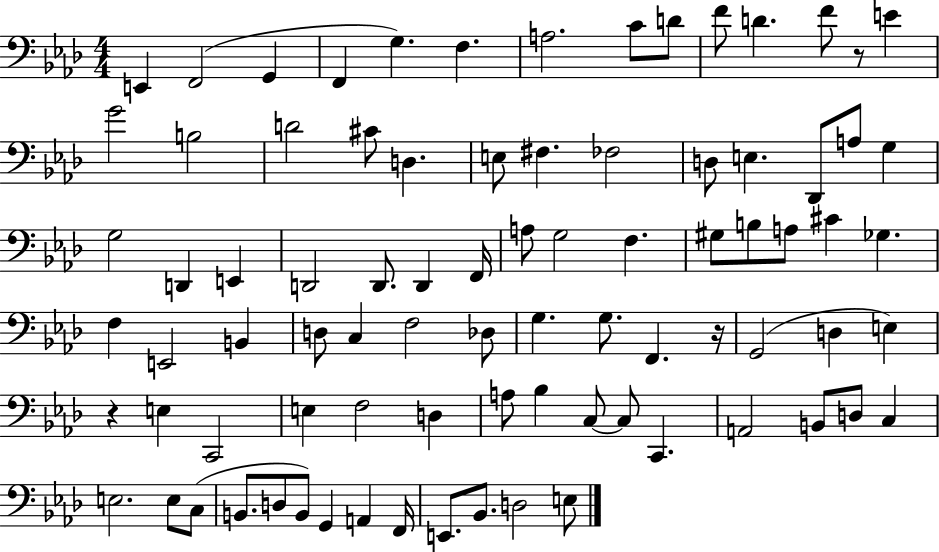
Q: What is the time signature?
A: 4/4